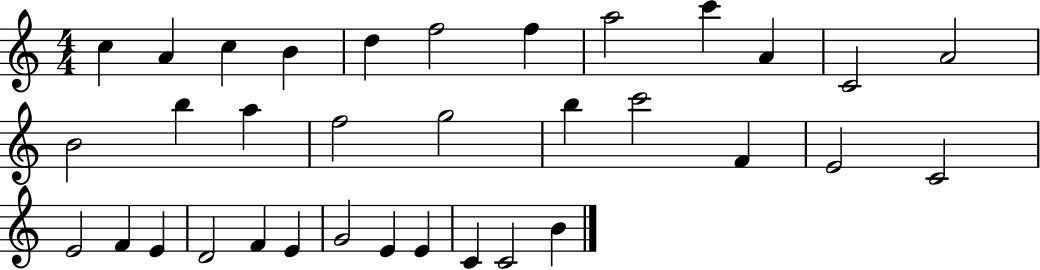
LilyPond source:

{
  \clef treble
  \numericTimeSignature
  \time 4/4
  \key c \major
  c''4 a'4 c''4 b'4 | d''4 f''2 f''4 | a''2 c'''4 a'4 | c'2 a'2 | \break b'2 b''4 a''4 | f''2 g''2 | b''4 c'''2 f'4 | e'2 c'2 | \break e'2 f'4 e'4 | d'2 f'4 e'4 | g'2 e'4 e'4 | c'4 c'2 b'4 | \break \bar "|."
}